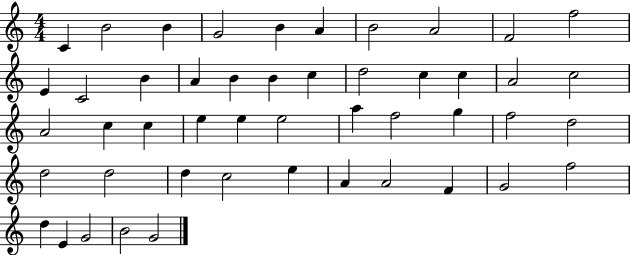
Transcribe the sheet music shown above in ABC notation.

X:1
T:
M:4/4
L:1/8
K:C
C2 B4 B2 | G4 B2 A2 | B4 A4 | F4 f4 |
E2 C4 B2 | A2 B2 B2 c2 | d4 c2 c2 | A4 c4 |
A4 c2 c2 | e2 e2 e4 | a2 f4 g2 | f4 d4 |
d4 d4 | d2 c4 e2 | A2 A4 F2 | G4 f4 |
d2 E2 G4 | B4 G4 |]